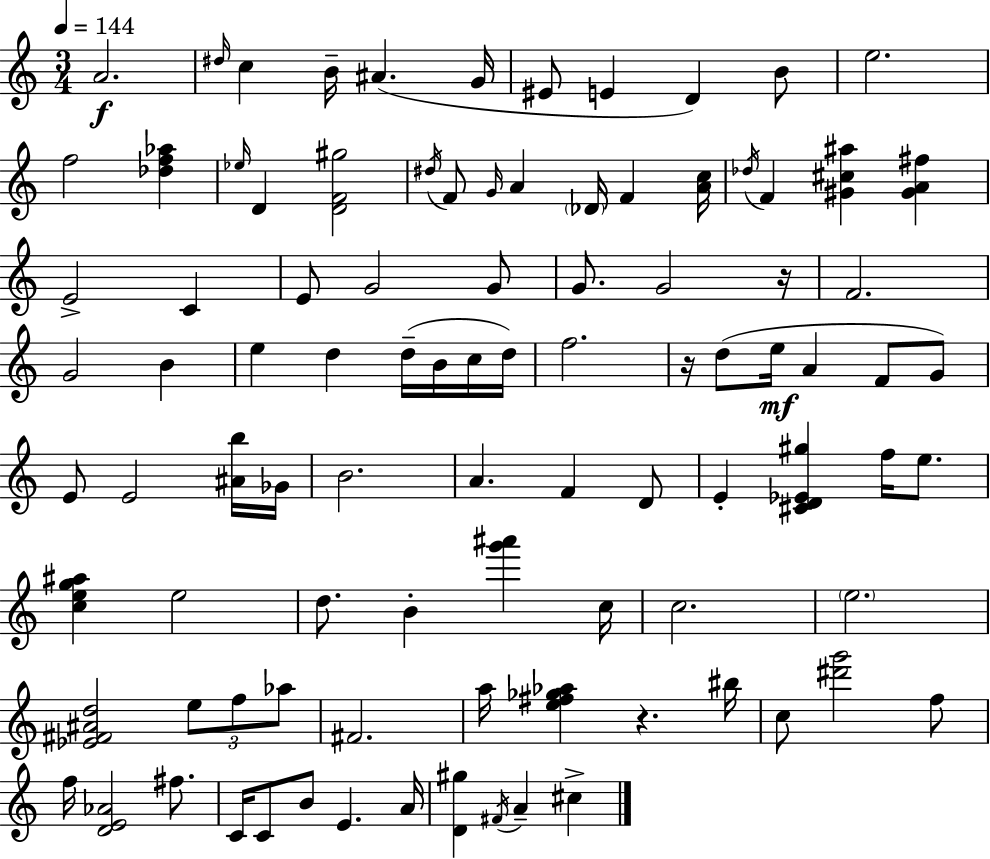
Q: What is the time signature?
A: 3/4